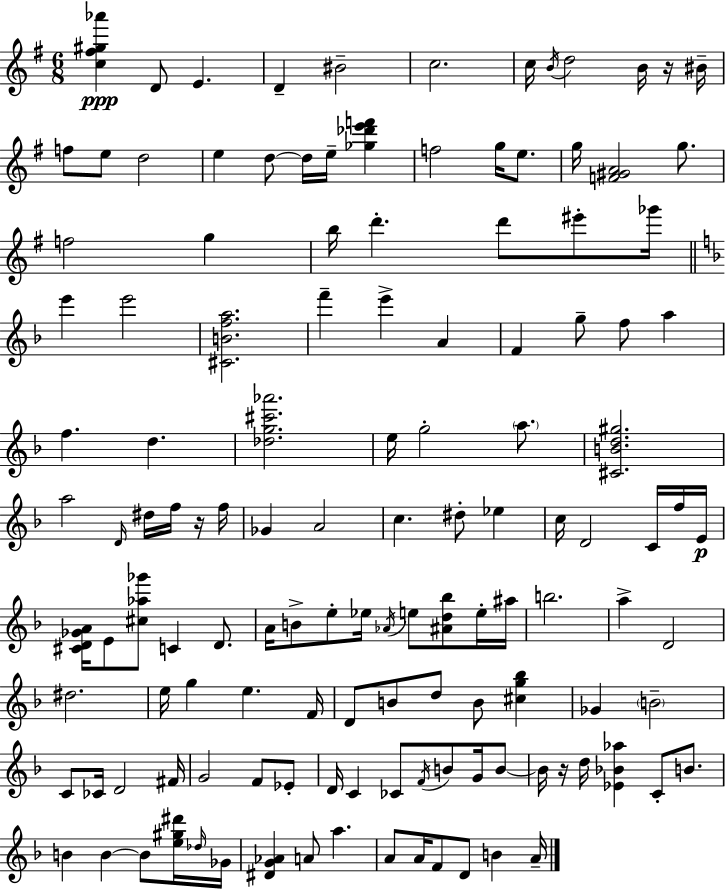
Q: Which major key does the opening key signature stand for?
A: G major